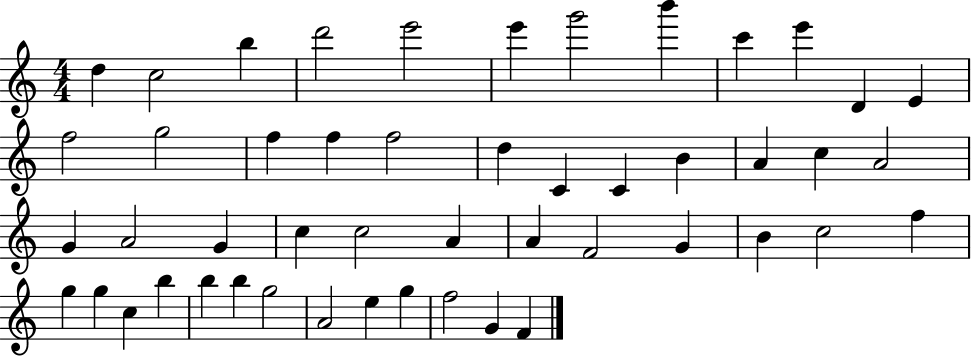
D5/q C5/h B5/q D6/h E6/h E6/q G6/h B6/q C6/q E6/q D4/q E4/q F5/h G5/h F5/q F5/q F5/h D5/q C4/q C4/q B4/q A4/q C5/q A4/h G4/q A4/h G4/q C5/q C5/h A4/q A4/q F4/h G4/q B4/q C5/h F5/q G5/q G5/q C5/q B5/q B5/q B5/q G5/h A4/h E5/q G5/q F5/h G4/q F4/q